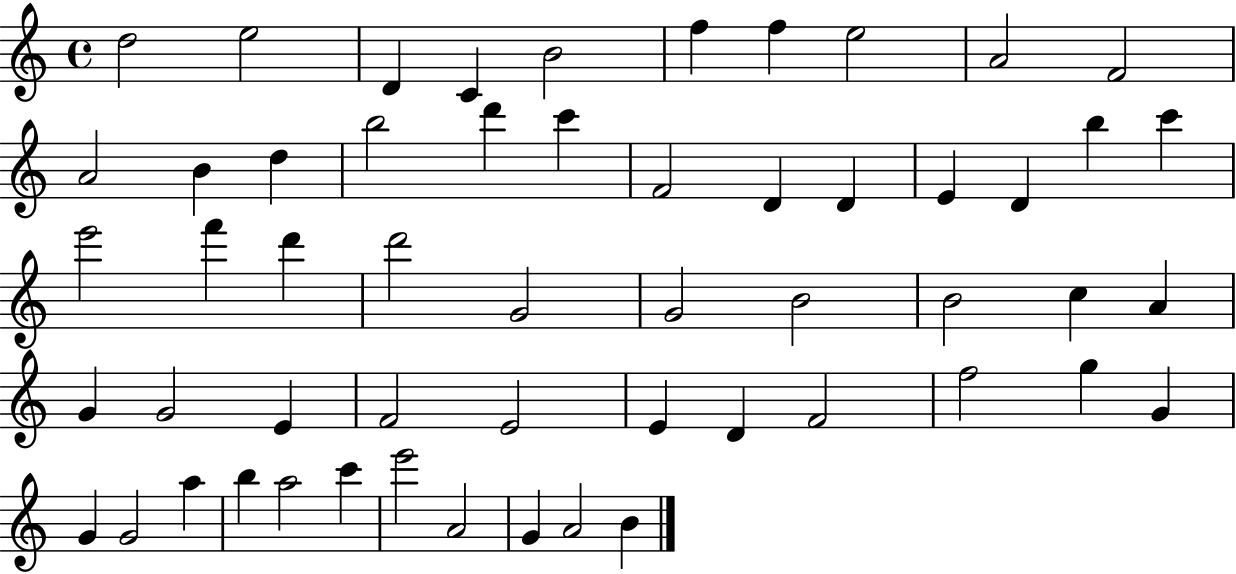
{
  \clef treble
  \time 4/4
  \defaultTimeSignature
  \key c \major
  d''2 e''2 | d'4 c'4 b'2 | f''4 f''4 e''2 | a'2 f'2 | \break a'2 b'4 d''4 | b''2 d'''4 c'''4 | f'2 d'4 d'4 | e'4 d'4 b''4 c'''4 | \break e'''2 f'''4 d'''4 | d'''2 g'2 | g'2 b'2 | b'2 c''4 a'4 | \break g'4 g'2 e'4 | f'2 e'2 | e'4 d'4 f'2 | f''2 g''4 g'4 | \break g'4 g'2 a''4 | b''4 a''2 c'''4 | e'''2 a'2 | g'4 a'2 b'4 | \break \bar "|."
}